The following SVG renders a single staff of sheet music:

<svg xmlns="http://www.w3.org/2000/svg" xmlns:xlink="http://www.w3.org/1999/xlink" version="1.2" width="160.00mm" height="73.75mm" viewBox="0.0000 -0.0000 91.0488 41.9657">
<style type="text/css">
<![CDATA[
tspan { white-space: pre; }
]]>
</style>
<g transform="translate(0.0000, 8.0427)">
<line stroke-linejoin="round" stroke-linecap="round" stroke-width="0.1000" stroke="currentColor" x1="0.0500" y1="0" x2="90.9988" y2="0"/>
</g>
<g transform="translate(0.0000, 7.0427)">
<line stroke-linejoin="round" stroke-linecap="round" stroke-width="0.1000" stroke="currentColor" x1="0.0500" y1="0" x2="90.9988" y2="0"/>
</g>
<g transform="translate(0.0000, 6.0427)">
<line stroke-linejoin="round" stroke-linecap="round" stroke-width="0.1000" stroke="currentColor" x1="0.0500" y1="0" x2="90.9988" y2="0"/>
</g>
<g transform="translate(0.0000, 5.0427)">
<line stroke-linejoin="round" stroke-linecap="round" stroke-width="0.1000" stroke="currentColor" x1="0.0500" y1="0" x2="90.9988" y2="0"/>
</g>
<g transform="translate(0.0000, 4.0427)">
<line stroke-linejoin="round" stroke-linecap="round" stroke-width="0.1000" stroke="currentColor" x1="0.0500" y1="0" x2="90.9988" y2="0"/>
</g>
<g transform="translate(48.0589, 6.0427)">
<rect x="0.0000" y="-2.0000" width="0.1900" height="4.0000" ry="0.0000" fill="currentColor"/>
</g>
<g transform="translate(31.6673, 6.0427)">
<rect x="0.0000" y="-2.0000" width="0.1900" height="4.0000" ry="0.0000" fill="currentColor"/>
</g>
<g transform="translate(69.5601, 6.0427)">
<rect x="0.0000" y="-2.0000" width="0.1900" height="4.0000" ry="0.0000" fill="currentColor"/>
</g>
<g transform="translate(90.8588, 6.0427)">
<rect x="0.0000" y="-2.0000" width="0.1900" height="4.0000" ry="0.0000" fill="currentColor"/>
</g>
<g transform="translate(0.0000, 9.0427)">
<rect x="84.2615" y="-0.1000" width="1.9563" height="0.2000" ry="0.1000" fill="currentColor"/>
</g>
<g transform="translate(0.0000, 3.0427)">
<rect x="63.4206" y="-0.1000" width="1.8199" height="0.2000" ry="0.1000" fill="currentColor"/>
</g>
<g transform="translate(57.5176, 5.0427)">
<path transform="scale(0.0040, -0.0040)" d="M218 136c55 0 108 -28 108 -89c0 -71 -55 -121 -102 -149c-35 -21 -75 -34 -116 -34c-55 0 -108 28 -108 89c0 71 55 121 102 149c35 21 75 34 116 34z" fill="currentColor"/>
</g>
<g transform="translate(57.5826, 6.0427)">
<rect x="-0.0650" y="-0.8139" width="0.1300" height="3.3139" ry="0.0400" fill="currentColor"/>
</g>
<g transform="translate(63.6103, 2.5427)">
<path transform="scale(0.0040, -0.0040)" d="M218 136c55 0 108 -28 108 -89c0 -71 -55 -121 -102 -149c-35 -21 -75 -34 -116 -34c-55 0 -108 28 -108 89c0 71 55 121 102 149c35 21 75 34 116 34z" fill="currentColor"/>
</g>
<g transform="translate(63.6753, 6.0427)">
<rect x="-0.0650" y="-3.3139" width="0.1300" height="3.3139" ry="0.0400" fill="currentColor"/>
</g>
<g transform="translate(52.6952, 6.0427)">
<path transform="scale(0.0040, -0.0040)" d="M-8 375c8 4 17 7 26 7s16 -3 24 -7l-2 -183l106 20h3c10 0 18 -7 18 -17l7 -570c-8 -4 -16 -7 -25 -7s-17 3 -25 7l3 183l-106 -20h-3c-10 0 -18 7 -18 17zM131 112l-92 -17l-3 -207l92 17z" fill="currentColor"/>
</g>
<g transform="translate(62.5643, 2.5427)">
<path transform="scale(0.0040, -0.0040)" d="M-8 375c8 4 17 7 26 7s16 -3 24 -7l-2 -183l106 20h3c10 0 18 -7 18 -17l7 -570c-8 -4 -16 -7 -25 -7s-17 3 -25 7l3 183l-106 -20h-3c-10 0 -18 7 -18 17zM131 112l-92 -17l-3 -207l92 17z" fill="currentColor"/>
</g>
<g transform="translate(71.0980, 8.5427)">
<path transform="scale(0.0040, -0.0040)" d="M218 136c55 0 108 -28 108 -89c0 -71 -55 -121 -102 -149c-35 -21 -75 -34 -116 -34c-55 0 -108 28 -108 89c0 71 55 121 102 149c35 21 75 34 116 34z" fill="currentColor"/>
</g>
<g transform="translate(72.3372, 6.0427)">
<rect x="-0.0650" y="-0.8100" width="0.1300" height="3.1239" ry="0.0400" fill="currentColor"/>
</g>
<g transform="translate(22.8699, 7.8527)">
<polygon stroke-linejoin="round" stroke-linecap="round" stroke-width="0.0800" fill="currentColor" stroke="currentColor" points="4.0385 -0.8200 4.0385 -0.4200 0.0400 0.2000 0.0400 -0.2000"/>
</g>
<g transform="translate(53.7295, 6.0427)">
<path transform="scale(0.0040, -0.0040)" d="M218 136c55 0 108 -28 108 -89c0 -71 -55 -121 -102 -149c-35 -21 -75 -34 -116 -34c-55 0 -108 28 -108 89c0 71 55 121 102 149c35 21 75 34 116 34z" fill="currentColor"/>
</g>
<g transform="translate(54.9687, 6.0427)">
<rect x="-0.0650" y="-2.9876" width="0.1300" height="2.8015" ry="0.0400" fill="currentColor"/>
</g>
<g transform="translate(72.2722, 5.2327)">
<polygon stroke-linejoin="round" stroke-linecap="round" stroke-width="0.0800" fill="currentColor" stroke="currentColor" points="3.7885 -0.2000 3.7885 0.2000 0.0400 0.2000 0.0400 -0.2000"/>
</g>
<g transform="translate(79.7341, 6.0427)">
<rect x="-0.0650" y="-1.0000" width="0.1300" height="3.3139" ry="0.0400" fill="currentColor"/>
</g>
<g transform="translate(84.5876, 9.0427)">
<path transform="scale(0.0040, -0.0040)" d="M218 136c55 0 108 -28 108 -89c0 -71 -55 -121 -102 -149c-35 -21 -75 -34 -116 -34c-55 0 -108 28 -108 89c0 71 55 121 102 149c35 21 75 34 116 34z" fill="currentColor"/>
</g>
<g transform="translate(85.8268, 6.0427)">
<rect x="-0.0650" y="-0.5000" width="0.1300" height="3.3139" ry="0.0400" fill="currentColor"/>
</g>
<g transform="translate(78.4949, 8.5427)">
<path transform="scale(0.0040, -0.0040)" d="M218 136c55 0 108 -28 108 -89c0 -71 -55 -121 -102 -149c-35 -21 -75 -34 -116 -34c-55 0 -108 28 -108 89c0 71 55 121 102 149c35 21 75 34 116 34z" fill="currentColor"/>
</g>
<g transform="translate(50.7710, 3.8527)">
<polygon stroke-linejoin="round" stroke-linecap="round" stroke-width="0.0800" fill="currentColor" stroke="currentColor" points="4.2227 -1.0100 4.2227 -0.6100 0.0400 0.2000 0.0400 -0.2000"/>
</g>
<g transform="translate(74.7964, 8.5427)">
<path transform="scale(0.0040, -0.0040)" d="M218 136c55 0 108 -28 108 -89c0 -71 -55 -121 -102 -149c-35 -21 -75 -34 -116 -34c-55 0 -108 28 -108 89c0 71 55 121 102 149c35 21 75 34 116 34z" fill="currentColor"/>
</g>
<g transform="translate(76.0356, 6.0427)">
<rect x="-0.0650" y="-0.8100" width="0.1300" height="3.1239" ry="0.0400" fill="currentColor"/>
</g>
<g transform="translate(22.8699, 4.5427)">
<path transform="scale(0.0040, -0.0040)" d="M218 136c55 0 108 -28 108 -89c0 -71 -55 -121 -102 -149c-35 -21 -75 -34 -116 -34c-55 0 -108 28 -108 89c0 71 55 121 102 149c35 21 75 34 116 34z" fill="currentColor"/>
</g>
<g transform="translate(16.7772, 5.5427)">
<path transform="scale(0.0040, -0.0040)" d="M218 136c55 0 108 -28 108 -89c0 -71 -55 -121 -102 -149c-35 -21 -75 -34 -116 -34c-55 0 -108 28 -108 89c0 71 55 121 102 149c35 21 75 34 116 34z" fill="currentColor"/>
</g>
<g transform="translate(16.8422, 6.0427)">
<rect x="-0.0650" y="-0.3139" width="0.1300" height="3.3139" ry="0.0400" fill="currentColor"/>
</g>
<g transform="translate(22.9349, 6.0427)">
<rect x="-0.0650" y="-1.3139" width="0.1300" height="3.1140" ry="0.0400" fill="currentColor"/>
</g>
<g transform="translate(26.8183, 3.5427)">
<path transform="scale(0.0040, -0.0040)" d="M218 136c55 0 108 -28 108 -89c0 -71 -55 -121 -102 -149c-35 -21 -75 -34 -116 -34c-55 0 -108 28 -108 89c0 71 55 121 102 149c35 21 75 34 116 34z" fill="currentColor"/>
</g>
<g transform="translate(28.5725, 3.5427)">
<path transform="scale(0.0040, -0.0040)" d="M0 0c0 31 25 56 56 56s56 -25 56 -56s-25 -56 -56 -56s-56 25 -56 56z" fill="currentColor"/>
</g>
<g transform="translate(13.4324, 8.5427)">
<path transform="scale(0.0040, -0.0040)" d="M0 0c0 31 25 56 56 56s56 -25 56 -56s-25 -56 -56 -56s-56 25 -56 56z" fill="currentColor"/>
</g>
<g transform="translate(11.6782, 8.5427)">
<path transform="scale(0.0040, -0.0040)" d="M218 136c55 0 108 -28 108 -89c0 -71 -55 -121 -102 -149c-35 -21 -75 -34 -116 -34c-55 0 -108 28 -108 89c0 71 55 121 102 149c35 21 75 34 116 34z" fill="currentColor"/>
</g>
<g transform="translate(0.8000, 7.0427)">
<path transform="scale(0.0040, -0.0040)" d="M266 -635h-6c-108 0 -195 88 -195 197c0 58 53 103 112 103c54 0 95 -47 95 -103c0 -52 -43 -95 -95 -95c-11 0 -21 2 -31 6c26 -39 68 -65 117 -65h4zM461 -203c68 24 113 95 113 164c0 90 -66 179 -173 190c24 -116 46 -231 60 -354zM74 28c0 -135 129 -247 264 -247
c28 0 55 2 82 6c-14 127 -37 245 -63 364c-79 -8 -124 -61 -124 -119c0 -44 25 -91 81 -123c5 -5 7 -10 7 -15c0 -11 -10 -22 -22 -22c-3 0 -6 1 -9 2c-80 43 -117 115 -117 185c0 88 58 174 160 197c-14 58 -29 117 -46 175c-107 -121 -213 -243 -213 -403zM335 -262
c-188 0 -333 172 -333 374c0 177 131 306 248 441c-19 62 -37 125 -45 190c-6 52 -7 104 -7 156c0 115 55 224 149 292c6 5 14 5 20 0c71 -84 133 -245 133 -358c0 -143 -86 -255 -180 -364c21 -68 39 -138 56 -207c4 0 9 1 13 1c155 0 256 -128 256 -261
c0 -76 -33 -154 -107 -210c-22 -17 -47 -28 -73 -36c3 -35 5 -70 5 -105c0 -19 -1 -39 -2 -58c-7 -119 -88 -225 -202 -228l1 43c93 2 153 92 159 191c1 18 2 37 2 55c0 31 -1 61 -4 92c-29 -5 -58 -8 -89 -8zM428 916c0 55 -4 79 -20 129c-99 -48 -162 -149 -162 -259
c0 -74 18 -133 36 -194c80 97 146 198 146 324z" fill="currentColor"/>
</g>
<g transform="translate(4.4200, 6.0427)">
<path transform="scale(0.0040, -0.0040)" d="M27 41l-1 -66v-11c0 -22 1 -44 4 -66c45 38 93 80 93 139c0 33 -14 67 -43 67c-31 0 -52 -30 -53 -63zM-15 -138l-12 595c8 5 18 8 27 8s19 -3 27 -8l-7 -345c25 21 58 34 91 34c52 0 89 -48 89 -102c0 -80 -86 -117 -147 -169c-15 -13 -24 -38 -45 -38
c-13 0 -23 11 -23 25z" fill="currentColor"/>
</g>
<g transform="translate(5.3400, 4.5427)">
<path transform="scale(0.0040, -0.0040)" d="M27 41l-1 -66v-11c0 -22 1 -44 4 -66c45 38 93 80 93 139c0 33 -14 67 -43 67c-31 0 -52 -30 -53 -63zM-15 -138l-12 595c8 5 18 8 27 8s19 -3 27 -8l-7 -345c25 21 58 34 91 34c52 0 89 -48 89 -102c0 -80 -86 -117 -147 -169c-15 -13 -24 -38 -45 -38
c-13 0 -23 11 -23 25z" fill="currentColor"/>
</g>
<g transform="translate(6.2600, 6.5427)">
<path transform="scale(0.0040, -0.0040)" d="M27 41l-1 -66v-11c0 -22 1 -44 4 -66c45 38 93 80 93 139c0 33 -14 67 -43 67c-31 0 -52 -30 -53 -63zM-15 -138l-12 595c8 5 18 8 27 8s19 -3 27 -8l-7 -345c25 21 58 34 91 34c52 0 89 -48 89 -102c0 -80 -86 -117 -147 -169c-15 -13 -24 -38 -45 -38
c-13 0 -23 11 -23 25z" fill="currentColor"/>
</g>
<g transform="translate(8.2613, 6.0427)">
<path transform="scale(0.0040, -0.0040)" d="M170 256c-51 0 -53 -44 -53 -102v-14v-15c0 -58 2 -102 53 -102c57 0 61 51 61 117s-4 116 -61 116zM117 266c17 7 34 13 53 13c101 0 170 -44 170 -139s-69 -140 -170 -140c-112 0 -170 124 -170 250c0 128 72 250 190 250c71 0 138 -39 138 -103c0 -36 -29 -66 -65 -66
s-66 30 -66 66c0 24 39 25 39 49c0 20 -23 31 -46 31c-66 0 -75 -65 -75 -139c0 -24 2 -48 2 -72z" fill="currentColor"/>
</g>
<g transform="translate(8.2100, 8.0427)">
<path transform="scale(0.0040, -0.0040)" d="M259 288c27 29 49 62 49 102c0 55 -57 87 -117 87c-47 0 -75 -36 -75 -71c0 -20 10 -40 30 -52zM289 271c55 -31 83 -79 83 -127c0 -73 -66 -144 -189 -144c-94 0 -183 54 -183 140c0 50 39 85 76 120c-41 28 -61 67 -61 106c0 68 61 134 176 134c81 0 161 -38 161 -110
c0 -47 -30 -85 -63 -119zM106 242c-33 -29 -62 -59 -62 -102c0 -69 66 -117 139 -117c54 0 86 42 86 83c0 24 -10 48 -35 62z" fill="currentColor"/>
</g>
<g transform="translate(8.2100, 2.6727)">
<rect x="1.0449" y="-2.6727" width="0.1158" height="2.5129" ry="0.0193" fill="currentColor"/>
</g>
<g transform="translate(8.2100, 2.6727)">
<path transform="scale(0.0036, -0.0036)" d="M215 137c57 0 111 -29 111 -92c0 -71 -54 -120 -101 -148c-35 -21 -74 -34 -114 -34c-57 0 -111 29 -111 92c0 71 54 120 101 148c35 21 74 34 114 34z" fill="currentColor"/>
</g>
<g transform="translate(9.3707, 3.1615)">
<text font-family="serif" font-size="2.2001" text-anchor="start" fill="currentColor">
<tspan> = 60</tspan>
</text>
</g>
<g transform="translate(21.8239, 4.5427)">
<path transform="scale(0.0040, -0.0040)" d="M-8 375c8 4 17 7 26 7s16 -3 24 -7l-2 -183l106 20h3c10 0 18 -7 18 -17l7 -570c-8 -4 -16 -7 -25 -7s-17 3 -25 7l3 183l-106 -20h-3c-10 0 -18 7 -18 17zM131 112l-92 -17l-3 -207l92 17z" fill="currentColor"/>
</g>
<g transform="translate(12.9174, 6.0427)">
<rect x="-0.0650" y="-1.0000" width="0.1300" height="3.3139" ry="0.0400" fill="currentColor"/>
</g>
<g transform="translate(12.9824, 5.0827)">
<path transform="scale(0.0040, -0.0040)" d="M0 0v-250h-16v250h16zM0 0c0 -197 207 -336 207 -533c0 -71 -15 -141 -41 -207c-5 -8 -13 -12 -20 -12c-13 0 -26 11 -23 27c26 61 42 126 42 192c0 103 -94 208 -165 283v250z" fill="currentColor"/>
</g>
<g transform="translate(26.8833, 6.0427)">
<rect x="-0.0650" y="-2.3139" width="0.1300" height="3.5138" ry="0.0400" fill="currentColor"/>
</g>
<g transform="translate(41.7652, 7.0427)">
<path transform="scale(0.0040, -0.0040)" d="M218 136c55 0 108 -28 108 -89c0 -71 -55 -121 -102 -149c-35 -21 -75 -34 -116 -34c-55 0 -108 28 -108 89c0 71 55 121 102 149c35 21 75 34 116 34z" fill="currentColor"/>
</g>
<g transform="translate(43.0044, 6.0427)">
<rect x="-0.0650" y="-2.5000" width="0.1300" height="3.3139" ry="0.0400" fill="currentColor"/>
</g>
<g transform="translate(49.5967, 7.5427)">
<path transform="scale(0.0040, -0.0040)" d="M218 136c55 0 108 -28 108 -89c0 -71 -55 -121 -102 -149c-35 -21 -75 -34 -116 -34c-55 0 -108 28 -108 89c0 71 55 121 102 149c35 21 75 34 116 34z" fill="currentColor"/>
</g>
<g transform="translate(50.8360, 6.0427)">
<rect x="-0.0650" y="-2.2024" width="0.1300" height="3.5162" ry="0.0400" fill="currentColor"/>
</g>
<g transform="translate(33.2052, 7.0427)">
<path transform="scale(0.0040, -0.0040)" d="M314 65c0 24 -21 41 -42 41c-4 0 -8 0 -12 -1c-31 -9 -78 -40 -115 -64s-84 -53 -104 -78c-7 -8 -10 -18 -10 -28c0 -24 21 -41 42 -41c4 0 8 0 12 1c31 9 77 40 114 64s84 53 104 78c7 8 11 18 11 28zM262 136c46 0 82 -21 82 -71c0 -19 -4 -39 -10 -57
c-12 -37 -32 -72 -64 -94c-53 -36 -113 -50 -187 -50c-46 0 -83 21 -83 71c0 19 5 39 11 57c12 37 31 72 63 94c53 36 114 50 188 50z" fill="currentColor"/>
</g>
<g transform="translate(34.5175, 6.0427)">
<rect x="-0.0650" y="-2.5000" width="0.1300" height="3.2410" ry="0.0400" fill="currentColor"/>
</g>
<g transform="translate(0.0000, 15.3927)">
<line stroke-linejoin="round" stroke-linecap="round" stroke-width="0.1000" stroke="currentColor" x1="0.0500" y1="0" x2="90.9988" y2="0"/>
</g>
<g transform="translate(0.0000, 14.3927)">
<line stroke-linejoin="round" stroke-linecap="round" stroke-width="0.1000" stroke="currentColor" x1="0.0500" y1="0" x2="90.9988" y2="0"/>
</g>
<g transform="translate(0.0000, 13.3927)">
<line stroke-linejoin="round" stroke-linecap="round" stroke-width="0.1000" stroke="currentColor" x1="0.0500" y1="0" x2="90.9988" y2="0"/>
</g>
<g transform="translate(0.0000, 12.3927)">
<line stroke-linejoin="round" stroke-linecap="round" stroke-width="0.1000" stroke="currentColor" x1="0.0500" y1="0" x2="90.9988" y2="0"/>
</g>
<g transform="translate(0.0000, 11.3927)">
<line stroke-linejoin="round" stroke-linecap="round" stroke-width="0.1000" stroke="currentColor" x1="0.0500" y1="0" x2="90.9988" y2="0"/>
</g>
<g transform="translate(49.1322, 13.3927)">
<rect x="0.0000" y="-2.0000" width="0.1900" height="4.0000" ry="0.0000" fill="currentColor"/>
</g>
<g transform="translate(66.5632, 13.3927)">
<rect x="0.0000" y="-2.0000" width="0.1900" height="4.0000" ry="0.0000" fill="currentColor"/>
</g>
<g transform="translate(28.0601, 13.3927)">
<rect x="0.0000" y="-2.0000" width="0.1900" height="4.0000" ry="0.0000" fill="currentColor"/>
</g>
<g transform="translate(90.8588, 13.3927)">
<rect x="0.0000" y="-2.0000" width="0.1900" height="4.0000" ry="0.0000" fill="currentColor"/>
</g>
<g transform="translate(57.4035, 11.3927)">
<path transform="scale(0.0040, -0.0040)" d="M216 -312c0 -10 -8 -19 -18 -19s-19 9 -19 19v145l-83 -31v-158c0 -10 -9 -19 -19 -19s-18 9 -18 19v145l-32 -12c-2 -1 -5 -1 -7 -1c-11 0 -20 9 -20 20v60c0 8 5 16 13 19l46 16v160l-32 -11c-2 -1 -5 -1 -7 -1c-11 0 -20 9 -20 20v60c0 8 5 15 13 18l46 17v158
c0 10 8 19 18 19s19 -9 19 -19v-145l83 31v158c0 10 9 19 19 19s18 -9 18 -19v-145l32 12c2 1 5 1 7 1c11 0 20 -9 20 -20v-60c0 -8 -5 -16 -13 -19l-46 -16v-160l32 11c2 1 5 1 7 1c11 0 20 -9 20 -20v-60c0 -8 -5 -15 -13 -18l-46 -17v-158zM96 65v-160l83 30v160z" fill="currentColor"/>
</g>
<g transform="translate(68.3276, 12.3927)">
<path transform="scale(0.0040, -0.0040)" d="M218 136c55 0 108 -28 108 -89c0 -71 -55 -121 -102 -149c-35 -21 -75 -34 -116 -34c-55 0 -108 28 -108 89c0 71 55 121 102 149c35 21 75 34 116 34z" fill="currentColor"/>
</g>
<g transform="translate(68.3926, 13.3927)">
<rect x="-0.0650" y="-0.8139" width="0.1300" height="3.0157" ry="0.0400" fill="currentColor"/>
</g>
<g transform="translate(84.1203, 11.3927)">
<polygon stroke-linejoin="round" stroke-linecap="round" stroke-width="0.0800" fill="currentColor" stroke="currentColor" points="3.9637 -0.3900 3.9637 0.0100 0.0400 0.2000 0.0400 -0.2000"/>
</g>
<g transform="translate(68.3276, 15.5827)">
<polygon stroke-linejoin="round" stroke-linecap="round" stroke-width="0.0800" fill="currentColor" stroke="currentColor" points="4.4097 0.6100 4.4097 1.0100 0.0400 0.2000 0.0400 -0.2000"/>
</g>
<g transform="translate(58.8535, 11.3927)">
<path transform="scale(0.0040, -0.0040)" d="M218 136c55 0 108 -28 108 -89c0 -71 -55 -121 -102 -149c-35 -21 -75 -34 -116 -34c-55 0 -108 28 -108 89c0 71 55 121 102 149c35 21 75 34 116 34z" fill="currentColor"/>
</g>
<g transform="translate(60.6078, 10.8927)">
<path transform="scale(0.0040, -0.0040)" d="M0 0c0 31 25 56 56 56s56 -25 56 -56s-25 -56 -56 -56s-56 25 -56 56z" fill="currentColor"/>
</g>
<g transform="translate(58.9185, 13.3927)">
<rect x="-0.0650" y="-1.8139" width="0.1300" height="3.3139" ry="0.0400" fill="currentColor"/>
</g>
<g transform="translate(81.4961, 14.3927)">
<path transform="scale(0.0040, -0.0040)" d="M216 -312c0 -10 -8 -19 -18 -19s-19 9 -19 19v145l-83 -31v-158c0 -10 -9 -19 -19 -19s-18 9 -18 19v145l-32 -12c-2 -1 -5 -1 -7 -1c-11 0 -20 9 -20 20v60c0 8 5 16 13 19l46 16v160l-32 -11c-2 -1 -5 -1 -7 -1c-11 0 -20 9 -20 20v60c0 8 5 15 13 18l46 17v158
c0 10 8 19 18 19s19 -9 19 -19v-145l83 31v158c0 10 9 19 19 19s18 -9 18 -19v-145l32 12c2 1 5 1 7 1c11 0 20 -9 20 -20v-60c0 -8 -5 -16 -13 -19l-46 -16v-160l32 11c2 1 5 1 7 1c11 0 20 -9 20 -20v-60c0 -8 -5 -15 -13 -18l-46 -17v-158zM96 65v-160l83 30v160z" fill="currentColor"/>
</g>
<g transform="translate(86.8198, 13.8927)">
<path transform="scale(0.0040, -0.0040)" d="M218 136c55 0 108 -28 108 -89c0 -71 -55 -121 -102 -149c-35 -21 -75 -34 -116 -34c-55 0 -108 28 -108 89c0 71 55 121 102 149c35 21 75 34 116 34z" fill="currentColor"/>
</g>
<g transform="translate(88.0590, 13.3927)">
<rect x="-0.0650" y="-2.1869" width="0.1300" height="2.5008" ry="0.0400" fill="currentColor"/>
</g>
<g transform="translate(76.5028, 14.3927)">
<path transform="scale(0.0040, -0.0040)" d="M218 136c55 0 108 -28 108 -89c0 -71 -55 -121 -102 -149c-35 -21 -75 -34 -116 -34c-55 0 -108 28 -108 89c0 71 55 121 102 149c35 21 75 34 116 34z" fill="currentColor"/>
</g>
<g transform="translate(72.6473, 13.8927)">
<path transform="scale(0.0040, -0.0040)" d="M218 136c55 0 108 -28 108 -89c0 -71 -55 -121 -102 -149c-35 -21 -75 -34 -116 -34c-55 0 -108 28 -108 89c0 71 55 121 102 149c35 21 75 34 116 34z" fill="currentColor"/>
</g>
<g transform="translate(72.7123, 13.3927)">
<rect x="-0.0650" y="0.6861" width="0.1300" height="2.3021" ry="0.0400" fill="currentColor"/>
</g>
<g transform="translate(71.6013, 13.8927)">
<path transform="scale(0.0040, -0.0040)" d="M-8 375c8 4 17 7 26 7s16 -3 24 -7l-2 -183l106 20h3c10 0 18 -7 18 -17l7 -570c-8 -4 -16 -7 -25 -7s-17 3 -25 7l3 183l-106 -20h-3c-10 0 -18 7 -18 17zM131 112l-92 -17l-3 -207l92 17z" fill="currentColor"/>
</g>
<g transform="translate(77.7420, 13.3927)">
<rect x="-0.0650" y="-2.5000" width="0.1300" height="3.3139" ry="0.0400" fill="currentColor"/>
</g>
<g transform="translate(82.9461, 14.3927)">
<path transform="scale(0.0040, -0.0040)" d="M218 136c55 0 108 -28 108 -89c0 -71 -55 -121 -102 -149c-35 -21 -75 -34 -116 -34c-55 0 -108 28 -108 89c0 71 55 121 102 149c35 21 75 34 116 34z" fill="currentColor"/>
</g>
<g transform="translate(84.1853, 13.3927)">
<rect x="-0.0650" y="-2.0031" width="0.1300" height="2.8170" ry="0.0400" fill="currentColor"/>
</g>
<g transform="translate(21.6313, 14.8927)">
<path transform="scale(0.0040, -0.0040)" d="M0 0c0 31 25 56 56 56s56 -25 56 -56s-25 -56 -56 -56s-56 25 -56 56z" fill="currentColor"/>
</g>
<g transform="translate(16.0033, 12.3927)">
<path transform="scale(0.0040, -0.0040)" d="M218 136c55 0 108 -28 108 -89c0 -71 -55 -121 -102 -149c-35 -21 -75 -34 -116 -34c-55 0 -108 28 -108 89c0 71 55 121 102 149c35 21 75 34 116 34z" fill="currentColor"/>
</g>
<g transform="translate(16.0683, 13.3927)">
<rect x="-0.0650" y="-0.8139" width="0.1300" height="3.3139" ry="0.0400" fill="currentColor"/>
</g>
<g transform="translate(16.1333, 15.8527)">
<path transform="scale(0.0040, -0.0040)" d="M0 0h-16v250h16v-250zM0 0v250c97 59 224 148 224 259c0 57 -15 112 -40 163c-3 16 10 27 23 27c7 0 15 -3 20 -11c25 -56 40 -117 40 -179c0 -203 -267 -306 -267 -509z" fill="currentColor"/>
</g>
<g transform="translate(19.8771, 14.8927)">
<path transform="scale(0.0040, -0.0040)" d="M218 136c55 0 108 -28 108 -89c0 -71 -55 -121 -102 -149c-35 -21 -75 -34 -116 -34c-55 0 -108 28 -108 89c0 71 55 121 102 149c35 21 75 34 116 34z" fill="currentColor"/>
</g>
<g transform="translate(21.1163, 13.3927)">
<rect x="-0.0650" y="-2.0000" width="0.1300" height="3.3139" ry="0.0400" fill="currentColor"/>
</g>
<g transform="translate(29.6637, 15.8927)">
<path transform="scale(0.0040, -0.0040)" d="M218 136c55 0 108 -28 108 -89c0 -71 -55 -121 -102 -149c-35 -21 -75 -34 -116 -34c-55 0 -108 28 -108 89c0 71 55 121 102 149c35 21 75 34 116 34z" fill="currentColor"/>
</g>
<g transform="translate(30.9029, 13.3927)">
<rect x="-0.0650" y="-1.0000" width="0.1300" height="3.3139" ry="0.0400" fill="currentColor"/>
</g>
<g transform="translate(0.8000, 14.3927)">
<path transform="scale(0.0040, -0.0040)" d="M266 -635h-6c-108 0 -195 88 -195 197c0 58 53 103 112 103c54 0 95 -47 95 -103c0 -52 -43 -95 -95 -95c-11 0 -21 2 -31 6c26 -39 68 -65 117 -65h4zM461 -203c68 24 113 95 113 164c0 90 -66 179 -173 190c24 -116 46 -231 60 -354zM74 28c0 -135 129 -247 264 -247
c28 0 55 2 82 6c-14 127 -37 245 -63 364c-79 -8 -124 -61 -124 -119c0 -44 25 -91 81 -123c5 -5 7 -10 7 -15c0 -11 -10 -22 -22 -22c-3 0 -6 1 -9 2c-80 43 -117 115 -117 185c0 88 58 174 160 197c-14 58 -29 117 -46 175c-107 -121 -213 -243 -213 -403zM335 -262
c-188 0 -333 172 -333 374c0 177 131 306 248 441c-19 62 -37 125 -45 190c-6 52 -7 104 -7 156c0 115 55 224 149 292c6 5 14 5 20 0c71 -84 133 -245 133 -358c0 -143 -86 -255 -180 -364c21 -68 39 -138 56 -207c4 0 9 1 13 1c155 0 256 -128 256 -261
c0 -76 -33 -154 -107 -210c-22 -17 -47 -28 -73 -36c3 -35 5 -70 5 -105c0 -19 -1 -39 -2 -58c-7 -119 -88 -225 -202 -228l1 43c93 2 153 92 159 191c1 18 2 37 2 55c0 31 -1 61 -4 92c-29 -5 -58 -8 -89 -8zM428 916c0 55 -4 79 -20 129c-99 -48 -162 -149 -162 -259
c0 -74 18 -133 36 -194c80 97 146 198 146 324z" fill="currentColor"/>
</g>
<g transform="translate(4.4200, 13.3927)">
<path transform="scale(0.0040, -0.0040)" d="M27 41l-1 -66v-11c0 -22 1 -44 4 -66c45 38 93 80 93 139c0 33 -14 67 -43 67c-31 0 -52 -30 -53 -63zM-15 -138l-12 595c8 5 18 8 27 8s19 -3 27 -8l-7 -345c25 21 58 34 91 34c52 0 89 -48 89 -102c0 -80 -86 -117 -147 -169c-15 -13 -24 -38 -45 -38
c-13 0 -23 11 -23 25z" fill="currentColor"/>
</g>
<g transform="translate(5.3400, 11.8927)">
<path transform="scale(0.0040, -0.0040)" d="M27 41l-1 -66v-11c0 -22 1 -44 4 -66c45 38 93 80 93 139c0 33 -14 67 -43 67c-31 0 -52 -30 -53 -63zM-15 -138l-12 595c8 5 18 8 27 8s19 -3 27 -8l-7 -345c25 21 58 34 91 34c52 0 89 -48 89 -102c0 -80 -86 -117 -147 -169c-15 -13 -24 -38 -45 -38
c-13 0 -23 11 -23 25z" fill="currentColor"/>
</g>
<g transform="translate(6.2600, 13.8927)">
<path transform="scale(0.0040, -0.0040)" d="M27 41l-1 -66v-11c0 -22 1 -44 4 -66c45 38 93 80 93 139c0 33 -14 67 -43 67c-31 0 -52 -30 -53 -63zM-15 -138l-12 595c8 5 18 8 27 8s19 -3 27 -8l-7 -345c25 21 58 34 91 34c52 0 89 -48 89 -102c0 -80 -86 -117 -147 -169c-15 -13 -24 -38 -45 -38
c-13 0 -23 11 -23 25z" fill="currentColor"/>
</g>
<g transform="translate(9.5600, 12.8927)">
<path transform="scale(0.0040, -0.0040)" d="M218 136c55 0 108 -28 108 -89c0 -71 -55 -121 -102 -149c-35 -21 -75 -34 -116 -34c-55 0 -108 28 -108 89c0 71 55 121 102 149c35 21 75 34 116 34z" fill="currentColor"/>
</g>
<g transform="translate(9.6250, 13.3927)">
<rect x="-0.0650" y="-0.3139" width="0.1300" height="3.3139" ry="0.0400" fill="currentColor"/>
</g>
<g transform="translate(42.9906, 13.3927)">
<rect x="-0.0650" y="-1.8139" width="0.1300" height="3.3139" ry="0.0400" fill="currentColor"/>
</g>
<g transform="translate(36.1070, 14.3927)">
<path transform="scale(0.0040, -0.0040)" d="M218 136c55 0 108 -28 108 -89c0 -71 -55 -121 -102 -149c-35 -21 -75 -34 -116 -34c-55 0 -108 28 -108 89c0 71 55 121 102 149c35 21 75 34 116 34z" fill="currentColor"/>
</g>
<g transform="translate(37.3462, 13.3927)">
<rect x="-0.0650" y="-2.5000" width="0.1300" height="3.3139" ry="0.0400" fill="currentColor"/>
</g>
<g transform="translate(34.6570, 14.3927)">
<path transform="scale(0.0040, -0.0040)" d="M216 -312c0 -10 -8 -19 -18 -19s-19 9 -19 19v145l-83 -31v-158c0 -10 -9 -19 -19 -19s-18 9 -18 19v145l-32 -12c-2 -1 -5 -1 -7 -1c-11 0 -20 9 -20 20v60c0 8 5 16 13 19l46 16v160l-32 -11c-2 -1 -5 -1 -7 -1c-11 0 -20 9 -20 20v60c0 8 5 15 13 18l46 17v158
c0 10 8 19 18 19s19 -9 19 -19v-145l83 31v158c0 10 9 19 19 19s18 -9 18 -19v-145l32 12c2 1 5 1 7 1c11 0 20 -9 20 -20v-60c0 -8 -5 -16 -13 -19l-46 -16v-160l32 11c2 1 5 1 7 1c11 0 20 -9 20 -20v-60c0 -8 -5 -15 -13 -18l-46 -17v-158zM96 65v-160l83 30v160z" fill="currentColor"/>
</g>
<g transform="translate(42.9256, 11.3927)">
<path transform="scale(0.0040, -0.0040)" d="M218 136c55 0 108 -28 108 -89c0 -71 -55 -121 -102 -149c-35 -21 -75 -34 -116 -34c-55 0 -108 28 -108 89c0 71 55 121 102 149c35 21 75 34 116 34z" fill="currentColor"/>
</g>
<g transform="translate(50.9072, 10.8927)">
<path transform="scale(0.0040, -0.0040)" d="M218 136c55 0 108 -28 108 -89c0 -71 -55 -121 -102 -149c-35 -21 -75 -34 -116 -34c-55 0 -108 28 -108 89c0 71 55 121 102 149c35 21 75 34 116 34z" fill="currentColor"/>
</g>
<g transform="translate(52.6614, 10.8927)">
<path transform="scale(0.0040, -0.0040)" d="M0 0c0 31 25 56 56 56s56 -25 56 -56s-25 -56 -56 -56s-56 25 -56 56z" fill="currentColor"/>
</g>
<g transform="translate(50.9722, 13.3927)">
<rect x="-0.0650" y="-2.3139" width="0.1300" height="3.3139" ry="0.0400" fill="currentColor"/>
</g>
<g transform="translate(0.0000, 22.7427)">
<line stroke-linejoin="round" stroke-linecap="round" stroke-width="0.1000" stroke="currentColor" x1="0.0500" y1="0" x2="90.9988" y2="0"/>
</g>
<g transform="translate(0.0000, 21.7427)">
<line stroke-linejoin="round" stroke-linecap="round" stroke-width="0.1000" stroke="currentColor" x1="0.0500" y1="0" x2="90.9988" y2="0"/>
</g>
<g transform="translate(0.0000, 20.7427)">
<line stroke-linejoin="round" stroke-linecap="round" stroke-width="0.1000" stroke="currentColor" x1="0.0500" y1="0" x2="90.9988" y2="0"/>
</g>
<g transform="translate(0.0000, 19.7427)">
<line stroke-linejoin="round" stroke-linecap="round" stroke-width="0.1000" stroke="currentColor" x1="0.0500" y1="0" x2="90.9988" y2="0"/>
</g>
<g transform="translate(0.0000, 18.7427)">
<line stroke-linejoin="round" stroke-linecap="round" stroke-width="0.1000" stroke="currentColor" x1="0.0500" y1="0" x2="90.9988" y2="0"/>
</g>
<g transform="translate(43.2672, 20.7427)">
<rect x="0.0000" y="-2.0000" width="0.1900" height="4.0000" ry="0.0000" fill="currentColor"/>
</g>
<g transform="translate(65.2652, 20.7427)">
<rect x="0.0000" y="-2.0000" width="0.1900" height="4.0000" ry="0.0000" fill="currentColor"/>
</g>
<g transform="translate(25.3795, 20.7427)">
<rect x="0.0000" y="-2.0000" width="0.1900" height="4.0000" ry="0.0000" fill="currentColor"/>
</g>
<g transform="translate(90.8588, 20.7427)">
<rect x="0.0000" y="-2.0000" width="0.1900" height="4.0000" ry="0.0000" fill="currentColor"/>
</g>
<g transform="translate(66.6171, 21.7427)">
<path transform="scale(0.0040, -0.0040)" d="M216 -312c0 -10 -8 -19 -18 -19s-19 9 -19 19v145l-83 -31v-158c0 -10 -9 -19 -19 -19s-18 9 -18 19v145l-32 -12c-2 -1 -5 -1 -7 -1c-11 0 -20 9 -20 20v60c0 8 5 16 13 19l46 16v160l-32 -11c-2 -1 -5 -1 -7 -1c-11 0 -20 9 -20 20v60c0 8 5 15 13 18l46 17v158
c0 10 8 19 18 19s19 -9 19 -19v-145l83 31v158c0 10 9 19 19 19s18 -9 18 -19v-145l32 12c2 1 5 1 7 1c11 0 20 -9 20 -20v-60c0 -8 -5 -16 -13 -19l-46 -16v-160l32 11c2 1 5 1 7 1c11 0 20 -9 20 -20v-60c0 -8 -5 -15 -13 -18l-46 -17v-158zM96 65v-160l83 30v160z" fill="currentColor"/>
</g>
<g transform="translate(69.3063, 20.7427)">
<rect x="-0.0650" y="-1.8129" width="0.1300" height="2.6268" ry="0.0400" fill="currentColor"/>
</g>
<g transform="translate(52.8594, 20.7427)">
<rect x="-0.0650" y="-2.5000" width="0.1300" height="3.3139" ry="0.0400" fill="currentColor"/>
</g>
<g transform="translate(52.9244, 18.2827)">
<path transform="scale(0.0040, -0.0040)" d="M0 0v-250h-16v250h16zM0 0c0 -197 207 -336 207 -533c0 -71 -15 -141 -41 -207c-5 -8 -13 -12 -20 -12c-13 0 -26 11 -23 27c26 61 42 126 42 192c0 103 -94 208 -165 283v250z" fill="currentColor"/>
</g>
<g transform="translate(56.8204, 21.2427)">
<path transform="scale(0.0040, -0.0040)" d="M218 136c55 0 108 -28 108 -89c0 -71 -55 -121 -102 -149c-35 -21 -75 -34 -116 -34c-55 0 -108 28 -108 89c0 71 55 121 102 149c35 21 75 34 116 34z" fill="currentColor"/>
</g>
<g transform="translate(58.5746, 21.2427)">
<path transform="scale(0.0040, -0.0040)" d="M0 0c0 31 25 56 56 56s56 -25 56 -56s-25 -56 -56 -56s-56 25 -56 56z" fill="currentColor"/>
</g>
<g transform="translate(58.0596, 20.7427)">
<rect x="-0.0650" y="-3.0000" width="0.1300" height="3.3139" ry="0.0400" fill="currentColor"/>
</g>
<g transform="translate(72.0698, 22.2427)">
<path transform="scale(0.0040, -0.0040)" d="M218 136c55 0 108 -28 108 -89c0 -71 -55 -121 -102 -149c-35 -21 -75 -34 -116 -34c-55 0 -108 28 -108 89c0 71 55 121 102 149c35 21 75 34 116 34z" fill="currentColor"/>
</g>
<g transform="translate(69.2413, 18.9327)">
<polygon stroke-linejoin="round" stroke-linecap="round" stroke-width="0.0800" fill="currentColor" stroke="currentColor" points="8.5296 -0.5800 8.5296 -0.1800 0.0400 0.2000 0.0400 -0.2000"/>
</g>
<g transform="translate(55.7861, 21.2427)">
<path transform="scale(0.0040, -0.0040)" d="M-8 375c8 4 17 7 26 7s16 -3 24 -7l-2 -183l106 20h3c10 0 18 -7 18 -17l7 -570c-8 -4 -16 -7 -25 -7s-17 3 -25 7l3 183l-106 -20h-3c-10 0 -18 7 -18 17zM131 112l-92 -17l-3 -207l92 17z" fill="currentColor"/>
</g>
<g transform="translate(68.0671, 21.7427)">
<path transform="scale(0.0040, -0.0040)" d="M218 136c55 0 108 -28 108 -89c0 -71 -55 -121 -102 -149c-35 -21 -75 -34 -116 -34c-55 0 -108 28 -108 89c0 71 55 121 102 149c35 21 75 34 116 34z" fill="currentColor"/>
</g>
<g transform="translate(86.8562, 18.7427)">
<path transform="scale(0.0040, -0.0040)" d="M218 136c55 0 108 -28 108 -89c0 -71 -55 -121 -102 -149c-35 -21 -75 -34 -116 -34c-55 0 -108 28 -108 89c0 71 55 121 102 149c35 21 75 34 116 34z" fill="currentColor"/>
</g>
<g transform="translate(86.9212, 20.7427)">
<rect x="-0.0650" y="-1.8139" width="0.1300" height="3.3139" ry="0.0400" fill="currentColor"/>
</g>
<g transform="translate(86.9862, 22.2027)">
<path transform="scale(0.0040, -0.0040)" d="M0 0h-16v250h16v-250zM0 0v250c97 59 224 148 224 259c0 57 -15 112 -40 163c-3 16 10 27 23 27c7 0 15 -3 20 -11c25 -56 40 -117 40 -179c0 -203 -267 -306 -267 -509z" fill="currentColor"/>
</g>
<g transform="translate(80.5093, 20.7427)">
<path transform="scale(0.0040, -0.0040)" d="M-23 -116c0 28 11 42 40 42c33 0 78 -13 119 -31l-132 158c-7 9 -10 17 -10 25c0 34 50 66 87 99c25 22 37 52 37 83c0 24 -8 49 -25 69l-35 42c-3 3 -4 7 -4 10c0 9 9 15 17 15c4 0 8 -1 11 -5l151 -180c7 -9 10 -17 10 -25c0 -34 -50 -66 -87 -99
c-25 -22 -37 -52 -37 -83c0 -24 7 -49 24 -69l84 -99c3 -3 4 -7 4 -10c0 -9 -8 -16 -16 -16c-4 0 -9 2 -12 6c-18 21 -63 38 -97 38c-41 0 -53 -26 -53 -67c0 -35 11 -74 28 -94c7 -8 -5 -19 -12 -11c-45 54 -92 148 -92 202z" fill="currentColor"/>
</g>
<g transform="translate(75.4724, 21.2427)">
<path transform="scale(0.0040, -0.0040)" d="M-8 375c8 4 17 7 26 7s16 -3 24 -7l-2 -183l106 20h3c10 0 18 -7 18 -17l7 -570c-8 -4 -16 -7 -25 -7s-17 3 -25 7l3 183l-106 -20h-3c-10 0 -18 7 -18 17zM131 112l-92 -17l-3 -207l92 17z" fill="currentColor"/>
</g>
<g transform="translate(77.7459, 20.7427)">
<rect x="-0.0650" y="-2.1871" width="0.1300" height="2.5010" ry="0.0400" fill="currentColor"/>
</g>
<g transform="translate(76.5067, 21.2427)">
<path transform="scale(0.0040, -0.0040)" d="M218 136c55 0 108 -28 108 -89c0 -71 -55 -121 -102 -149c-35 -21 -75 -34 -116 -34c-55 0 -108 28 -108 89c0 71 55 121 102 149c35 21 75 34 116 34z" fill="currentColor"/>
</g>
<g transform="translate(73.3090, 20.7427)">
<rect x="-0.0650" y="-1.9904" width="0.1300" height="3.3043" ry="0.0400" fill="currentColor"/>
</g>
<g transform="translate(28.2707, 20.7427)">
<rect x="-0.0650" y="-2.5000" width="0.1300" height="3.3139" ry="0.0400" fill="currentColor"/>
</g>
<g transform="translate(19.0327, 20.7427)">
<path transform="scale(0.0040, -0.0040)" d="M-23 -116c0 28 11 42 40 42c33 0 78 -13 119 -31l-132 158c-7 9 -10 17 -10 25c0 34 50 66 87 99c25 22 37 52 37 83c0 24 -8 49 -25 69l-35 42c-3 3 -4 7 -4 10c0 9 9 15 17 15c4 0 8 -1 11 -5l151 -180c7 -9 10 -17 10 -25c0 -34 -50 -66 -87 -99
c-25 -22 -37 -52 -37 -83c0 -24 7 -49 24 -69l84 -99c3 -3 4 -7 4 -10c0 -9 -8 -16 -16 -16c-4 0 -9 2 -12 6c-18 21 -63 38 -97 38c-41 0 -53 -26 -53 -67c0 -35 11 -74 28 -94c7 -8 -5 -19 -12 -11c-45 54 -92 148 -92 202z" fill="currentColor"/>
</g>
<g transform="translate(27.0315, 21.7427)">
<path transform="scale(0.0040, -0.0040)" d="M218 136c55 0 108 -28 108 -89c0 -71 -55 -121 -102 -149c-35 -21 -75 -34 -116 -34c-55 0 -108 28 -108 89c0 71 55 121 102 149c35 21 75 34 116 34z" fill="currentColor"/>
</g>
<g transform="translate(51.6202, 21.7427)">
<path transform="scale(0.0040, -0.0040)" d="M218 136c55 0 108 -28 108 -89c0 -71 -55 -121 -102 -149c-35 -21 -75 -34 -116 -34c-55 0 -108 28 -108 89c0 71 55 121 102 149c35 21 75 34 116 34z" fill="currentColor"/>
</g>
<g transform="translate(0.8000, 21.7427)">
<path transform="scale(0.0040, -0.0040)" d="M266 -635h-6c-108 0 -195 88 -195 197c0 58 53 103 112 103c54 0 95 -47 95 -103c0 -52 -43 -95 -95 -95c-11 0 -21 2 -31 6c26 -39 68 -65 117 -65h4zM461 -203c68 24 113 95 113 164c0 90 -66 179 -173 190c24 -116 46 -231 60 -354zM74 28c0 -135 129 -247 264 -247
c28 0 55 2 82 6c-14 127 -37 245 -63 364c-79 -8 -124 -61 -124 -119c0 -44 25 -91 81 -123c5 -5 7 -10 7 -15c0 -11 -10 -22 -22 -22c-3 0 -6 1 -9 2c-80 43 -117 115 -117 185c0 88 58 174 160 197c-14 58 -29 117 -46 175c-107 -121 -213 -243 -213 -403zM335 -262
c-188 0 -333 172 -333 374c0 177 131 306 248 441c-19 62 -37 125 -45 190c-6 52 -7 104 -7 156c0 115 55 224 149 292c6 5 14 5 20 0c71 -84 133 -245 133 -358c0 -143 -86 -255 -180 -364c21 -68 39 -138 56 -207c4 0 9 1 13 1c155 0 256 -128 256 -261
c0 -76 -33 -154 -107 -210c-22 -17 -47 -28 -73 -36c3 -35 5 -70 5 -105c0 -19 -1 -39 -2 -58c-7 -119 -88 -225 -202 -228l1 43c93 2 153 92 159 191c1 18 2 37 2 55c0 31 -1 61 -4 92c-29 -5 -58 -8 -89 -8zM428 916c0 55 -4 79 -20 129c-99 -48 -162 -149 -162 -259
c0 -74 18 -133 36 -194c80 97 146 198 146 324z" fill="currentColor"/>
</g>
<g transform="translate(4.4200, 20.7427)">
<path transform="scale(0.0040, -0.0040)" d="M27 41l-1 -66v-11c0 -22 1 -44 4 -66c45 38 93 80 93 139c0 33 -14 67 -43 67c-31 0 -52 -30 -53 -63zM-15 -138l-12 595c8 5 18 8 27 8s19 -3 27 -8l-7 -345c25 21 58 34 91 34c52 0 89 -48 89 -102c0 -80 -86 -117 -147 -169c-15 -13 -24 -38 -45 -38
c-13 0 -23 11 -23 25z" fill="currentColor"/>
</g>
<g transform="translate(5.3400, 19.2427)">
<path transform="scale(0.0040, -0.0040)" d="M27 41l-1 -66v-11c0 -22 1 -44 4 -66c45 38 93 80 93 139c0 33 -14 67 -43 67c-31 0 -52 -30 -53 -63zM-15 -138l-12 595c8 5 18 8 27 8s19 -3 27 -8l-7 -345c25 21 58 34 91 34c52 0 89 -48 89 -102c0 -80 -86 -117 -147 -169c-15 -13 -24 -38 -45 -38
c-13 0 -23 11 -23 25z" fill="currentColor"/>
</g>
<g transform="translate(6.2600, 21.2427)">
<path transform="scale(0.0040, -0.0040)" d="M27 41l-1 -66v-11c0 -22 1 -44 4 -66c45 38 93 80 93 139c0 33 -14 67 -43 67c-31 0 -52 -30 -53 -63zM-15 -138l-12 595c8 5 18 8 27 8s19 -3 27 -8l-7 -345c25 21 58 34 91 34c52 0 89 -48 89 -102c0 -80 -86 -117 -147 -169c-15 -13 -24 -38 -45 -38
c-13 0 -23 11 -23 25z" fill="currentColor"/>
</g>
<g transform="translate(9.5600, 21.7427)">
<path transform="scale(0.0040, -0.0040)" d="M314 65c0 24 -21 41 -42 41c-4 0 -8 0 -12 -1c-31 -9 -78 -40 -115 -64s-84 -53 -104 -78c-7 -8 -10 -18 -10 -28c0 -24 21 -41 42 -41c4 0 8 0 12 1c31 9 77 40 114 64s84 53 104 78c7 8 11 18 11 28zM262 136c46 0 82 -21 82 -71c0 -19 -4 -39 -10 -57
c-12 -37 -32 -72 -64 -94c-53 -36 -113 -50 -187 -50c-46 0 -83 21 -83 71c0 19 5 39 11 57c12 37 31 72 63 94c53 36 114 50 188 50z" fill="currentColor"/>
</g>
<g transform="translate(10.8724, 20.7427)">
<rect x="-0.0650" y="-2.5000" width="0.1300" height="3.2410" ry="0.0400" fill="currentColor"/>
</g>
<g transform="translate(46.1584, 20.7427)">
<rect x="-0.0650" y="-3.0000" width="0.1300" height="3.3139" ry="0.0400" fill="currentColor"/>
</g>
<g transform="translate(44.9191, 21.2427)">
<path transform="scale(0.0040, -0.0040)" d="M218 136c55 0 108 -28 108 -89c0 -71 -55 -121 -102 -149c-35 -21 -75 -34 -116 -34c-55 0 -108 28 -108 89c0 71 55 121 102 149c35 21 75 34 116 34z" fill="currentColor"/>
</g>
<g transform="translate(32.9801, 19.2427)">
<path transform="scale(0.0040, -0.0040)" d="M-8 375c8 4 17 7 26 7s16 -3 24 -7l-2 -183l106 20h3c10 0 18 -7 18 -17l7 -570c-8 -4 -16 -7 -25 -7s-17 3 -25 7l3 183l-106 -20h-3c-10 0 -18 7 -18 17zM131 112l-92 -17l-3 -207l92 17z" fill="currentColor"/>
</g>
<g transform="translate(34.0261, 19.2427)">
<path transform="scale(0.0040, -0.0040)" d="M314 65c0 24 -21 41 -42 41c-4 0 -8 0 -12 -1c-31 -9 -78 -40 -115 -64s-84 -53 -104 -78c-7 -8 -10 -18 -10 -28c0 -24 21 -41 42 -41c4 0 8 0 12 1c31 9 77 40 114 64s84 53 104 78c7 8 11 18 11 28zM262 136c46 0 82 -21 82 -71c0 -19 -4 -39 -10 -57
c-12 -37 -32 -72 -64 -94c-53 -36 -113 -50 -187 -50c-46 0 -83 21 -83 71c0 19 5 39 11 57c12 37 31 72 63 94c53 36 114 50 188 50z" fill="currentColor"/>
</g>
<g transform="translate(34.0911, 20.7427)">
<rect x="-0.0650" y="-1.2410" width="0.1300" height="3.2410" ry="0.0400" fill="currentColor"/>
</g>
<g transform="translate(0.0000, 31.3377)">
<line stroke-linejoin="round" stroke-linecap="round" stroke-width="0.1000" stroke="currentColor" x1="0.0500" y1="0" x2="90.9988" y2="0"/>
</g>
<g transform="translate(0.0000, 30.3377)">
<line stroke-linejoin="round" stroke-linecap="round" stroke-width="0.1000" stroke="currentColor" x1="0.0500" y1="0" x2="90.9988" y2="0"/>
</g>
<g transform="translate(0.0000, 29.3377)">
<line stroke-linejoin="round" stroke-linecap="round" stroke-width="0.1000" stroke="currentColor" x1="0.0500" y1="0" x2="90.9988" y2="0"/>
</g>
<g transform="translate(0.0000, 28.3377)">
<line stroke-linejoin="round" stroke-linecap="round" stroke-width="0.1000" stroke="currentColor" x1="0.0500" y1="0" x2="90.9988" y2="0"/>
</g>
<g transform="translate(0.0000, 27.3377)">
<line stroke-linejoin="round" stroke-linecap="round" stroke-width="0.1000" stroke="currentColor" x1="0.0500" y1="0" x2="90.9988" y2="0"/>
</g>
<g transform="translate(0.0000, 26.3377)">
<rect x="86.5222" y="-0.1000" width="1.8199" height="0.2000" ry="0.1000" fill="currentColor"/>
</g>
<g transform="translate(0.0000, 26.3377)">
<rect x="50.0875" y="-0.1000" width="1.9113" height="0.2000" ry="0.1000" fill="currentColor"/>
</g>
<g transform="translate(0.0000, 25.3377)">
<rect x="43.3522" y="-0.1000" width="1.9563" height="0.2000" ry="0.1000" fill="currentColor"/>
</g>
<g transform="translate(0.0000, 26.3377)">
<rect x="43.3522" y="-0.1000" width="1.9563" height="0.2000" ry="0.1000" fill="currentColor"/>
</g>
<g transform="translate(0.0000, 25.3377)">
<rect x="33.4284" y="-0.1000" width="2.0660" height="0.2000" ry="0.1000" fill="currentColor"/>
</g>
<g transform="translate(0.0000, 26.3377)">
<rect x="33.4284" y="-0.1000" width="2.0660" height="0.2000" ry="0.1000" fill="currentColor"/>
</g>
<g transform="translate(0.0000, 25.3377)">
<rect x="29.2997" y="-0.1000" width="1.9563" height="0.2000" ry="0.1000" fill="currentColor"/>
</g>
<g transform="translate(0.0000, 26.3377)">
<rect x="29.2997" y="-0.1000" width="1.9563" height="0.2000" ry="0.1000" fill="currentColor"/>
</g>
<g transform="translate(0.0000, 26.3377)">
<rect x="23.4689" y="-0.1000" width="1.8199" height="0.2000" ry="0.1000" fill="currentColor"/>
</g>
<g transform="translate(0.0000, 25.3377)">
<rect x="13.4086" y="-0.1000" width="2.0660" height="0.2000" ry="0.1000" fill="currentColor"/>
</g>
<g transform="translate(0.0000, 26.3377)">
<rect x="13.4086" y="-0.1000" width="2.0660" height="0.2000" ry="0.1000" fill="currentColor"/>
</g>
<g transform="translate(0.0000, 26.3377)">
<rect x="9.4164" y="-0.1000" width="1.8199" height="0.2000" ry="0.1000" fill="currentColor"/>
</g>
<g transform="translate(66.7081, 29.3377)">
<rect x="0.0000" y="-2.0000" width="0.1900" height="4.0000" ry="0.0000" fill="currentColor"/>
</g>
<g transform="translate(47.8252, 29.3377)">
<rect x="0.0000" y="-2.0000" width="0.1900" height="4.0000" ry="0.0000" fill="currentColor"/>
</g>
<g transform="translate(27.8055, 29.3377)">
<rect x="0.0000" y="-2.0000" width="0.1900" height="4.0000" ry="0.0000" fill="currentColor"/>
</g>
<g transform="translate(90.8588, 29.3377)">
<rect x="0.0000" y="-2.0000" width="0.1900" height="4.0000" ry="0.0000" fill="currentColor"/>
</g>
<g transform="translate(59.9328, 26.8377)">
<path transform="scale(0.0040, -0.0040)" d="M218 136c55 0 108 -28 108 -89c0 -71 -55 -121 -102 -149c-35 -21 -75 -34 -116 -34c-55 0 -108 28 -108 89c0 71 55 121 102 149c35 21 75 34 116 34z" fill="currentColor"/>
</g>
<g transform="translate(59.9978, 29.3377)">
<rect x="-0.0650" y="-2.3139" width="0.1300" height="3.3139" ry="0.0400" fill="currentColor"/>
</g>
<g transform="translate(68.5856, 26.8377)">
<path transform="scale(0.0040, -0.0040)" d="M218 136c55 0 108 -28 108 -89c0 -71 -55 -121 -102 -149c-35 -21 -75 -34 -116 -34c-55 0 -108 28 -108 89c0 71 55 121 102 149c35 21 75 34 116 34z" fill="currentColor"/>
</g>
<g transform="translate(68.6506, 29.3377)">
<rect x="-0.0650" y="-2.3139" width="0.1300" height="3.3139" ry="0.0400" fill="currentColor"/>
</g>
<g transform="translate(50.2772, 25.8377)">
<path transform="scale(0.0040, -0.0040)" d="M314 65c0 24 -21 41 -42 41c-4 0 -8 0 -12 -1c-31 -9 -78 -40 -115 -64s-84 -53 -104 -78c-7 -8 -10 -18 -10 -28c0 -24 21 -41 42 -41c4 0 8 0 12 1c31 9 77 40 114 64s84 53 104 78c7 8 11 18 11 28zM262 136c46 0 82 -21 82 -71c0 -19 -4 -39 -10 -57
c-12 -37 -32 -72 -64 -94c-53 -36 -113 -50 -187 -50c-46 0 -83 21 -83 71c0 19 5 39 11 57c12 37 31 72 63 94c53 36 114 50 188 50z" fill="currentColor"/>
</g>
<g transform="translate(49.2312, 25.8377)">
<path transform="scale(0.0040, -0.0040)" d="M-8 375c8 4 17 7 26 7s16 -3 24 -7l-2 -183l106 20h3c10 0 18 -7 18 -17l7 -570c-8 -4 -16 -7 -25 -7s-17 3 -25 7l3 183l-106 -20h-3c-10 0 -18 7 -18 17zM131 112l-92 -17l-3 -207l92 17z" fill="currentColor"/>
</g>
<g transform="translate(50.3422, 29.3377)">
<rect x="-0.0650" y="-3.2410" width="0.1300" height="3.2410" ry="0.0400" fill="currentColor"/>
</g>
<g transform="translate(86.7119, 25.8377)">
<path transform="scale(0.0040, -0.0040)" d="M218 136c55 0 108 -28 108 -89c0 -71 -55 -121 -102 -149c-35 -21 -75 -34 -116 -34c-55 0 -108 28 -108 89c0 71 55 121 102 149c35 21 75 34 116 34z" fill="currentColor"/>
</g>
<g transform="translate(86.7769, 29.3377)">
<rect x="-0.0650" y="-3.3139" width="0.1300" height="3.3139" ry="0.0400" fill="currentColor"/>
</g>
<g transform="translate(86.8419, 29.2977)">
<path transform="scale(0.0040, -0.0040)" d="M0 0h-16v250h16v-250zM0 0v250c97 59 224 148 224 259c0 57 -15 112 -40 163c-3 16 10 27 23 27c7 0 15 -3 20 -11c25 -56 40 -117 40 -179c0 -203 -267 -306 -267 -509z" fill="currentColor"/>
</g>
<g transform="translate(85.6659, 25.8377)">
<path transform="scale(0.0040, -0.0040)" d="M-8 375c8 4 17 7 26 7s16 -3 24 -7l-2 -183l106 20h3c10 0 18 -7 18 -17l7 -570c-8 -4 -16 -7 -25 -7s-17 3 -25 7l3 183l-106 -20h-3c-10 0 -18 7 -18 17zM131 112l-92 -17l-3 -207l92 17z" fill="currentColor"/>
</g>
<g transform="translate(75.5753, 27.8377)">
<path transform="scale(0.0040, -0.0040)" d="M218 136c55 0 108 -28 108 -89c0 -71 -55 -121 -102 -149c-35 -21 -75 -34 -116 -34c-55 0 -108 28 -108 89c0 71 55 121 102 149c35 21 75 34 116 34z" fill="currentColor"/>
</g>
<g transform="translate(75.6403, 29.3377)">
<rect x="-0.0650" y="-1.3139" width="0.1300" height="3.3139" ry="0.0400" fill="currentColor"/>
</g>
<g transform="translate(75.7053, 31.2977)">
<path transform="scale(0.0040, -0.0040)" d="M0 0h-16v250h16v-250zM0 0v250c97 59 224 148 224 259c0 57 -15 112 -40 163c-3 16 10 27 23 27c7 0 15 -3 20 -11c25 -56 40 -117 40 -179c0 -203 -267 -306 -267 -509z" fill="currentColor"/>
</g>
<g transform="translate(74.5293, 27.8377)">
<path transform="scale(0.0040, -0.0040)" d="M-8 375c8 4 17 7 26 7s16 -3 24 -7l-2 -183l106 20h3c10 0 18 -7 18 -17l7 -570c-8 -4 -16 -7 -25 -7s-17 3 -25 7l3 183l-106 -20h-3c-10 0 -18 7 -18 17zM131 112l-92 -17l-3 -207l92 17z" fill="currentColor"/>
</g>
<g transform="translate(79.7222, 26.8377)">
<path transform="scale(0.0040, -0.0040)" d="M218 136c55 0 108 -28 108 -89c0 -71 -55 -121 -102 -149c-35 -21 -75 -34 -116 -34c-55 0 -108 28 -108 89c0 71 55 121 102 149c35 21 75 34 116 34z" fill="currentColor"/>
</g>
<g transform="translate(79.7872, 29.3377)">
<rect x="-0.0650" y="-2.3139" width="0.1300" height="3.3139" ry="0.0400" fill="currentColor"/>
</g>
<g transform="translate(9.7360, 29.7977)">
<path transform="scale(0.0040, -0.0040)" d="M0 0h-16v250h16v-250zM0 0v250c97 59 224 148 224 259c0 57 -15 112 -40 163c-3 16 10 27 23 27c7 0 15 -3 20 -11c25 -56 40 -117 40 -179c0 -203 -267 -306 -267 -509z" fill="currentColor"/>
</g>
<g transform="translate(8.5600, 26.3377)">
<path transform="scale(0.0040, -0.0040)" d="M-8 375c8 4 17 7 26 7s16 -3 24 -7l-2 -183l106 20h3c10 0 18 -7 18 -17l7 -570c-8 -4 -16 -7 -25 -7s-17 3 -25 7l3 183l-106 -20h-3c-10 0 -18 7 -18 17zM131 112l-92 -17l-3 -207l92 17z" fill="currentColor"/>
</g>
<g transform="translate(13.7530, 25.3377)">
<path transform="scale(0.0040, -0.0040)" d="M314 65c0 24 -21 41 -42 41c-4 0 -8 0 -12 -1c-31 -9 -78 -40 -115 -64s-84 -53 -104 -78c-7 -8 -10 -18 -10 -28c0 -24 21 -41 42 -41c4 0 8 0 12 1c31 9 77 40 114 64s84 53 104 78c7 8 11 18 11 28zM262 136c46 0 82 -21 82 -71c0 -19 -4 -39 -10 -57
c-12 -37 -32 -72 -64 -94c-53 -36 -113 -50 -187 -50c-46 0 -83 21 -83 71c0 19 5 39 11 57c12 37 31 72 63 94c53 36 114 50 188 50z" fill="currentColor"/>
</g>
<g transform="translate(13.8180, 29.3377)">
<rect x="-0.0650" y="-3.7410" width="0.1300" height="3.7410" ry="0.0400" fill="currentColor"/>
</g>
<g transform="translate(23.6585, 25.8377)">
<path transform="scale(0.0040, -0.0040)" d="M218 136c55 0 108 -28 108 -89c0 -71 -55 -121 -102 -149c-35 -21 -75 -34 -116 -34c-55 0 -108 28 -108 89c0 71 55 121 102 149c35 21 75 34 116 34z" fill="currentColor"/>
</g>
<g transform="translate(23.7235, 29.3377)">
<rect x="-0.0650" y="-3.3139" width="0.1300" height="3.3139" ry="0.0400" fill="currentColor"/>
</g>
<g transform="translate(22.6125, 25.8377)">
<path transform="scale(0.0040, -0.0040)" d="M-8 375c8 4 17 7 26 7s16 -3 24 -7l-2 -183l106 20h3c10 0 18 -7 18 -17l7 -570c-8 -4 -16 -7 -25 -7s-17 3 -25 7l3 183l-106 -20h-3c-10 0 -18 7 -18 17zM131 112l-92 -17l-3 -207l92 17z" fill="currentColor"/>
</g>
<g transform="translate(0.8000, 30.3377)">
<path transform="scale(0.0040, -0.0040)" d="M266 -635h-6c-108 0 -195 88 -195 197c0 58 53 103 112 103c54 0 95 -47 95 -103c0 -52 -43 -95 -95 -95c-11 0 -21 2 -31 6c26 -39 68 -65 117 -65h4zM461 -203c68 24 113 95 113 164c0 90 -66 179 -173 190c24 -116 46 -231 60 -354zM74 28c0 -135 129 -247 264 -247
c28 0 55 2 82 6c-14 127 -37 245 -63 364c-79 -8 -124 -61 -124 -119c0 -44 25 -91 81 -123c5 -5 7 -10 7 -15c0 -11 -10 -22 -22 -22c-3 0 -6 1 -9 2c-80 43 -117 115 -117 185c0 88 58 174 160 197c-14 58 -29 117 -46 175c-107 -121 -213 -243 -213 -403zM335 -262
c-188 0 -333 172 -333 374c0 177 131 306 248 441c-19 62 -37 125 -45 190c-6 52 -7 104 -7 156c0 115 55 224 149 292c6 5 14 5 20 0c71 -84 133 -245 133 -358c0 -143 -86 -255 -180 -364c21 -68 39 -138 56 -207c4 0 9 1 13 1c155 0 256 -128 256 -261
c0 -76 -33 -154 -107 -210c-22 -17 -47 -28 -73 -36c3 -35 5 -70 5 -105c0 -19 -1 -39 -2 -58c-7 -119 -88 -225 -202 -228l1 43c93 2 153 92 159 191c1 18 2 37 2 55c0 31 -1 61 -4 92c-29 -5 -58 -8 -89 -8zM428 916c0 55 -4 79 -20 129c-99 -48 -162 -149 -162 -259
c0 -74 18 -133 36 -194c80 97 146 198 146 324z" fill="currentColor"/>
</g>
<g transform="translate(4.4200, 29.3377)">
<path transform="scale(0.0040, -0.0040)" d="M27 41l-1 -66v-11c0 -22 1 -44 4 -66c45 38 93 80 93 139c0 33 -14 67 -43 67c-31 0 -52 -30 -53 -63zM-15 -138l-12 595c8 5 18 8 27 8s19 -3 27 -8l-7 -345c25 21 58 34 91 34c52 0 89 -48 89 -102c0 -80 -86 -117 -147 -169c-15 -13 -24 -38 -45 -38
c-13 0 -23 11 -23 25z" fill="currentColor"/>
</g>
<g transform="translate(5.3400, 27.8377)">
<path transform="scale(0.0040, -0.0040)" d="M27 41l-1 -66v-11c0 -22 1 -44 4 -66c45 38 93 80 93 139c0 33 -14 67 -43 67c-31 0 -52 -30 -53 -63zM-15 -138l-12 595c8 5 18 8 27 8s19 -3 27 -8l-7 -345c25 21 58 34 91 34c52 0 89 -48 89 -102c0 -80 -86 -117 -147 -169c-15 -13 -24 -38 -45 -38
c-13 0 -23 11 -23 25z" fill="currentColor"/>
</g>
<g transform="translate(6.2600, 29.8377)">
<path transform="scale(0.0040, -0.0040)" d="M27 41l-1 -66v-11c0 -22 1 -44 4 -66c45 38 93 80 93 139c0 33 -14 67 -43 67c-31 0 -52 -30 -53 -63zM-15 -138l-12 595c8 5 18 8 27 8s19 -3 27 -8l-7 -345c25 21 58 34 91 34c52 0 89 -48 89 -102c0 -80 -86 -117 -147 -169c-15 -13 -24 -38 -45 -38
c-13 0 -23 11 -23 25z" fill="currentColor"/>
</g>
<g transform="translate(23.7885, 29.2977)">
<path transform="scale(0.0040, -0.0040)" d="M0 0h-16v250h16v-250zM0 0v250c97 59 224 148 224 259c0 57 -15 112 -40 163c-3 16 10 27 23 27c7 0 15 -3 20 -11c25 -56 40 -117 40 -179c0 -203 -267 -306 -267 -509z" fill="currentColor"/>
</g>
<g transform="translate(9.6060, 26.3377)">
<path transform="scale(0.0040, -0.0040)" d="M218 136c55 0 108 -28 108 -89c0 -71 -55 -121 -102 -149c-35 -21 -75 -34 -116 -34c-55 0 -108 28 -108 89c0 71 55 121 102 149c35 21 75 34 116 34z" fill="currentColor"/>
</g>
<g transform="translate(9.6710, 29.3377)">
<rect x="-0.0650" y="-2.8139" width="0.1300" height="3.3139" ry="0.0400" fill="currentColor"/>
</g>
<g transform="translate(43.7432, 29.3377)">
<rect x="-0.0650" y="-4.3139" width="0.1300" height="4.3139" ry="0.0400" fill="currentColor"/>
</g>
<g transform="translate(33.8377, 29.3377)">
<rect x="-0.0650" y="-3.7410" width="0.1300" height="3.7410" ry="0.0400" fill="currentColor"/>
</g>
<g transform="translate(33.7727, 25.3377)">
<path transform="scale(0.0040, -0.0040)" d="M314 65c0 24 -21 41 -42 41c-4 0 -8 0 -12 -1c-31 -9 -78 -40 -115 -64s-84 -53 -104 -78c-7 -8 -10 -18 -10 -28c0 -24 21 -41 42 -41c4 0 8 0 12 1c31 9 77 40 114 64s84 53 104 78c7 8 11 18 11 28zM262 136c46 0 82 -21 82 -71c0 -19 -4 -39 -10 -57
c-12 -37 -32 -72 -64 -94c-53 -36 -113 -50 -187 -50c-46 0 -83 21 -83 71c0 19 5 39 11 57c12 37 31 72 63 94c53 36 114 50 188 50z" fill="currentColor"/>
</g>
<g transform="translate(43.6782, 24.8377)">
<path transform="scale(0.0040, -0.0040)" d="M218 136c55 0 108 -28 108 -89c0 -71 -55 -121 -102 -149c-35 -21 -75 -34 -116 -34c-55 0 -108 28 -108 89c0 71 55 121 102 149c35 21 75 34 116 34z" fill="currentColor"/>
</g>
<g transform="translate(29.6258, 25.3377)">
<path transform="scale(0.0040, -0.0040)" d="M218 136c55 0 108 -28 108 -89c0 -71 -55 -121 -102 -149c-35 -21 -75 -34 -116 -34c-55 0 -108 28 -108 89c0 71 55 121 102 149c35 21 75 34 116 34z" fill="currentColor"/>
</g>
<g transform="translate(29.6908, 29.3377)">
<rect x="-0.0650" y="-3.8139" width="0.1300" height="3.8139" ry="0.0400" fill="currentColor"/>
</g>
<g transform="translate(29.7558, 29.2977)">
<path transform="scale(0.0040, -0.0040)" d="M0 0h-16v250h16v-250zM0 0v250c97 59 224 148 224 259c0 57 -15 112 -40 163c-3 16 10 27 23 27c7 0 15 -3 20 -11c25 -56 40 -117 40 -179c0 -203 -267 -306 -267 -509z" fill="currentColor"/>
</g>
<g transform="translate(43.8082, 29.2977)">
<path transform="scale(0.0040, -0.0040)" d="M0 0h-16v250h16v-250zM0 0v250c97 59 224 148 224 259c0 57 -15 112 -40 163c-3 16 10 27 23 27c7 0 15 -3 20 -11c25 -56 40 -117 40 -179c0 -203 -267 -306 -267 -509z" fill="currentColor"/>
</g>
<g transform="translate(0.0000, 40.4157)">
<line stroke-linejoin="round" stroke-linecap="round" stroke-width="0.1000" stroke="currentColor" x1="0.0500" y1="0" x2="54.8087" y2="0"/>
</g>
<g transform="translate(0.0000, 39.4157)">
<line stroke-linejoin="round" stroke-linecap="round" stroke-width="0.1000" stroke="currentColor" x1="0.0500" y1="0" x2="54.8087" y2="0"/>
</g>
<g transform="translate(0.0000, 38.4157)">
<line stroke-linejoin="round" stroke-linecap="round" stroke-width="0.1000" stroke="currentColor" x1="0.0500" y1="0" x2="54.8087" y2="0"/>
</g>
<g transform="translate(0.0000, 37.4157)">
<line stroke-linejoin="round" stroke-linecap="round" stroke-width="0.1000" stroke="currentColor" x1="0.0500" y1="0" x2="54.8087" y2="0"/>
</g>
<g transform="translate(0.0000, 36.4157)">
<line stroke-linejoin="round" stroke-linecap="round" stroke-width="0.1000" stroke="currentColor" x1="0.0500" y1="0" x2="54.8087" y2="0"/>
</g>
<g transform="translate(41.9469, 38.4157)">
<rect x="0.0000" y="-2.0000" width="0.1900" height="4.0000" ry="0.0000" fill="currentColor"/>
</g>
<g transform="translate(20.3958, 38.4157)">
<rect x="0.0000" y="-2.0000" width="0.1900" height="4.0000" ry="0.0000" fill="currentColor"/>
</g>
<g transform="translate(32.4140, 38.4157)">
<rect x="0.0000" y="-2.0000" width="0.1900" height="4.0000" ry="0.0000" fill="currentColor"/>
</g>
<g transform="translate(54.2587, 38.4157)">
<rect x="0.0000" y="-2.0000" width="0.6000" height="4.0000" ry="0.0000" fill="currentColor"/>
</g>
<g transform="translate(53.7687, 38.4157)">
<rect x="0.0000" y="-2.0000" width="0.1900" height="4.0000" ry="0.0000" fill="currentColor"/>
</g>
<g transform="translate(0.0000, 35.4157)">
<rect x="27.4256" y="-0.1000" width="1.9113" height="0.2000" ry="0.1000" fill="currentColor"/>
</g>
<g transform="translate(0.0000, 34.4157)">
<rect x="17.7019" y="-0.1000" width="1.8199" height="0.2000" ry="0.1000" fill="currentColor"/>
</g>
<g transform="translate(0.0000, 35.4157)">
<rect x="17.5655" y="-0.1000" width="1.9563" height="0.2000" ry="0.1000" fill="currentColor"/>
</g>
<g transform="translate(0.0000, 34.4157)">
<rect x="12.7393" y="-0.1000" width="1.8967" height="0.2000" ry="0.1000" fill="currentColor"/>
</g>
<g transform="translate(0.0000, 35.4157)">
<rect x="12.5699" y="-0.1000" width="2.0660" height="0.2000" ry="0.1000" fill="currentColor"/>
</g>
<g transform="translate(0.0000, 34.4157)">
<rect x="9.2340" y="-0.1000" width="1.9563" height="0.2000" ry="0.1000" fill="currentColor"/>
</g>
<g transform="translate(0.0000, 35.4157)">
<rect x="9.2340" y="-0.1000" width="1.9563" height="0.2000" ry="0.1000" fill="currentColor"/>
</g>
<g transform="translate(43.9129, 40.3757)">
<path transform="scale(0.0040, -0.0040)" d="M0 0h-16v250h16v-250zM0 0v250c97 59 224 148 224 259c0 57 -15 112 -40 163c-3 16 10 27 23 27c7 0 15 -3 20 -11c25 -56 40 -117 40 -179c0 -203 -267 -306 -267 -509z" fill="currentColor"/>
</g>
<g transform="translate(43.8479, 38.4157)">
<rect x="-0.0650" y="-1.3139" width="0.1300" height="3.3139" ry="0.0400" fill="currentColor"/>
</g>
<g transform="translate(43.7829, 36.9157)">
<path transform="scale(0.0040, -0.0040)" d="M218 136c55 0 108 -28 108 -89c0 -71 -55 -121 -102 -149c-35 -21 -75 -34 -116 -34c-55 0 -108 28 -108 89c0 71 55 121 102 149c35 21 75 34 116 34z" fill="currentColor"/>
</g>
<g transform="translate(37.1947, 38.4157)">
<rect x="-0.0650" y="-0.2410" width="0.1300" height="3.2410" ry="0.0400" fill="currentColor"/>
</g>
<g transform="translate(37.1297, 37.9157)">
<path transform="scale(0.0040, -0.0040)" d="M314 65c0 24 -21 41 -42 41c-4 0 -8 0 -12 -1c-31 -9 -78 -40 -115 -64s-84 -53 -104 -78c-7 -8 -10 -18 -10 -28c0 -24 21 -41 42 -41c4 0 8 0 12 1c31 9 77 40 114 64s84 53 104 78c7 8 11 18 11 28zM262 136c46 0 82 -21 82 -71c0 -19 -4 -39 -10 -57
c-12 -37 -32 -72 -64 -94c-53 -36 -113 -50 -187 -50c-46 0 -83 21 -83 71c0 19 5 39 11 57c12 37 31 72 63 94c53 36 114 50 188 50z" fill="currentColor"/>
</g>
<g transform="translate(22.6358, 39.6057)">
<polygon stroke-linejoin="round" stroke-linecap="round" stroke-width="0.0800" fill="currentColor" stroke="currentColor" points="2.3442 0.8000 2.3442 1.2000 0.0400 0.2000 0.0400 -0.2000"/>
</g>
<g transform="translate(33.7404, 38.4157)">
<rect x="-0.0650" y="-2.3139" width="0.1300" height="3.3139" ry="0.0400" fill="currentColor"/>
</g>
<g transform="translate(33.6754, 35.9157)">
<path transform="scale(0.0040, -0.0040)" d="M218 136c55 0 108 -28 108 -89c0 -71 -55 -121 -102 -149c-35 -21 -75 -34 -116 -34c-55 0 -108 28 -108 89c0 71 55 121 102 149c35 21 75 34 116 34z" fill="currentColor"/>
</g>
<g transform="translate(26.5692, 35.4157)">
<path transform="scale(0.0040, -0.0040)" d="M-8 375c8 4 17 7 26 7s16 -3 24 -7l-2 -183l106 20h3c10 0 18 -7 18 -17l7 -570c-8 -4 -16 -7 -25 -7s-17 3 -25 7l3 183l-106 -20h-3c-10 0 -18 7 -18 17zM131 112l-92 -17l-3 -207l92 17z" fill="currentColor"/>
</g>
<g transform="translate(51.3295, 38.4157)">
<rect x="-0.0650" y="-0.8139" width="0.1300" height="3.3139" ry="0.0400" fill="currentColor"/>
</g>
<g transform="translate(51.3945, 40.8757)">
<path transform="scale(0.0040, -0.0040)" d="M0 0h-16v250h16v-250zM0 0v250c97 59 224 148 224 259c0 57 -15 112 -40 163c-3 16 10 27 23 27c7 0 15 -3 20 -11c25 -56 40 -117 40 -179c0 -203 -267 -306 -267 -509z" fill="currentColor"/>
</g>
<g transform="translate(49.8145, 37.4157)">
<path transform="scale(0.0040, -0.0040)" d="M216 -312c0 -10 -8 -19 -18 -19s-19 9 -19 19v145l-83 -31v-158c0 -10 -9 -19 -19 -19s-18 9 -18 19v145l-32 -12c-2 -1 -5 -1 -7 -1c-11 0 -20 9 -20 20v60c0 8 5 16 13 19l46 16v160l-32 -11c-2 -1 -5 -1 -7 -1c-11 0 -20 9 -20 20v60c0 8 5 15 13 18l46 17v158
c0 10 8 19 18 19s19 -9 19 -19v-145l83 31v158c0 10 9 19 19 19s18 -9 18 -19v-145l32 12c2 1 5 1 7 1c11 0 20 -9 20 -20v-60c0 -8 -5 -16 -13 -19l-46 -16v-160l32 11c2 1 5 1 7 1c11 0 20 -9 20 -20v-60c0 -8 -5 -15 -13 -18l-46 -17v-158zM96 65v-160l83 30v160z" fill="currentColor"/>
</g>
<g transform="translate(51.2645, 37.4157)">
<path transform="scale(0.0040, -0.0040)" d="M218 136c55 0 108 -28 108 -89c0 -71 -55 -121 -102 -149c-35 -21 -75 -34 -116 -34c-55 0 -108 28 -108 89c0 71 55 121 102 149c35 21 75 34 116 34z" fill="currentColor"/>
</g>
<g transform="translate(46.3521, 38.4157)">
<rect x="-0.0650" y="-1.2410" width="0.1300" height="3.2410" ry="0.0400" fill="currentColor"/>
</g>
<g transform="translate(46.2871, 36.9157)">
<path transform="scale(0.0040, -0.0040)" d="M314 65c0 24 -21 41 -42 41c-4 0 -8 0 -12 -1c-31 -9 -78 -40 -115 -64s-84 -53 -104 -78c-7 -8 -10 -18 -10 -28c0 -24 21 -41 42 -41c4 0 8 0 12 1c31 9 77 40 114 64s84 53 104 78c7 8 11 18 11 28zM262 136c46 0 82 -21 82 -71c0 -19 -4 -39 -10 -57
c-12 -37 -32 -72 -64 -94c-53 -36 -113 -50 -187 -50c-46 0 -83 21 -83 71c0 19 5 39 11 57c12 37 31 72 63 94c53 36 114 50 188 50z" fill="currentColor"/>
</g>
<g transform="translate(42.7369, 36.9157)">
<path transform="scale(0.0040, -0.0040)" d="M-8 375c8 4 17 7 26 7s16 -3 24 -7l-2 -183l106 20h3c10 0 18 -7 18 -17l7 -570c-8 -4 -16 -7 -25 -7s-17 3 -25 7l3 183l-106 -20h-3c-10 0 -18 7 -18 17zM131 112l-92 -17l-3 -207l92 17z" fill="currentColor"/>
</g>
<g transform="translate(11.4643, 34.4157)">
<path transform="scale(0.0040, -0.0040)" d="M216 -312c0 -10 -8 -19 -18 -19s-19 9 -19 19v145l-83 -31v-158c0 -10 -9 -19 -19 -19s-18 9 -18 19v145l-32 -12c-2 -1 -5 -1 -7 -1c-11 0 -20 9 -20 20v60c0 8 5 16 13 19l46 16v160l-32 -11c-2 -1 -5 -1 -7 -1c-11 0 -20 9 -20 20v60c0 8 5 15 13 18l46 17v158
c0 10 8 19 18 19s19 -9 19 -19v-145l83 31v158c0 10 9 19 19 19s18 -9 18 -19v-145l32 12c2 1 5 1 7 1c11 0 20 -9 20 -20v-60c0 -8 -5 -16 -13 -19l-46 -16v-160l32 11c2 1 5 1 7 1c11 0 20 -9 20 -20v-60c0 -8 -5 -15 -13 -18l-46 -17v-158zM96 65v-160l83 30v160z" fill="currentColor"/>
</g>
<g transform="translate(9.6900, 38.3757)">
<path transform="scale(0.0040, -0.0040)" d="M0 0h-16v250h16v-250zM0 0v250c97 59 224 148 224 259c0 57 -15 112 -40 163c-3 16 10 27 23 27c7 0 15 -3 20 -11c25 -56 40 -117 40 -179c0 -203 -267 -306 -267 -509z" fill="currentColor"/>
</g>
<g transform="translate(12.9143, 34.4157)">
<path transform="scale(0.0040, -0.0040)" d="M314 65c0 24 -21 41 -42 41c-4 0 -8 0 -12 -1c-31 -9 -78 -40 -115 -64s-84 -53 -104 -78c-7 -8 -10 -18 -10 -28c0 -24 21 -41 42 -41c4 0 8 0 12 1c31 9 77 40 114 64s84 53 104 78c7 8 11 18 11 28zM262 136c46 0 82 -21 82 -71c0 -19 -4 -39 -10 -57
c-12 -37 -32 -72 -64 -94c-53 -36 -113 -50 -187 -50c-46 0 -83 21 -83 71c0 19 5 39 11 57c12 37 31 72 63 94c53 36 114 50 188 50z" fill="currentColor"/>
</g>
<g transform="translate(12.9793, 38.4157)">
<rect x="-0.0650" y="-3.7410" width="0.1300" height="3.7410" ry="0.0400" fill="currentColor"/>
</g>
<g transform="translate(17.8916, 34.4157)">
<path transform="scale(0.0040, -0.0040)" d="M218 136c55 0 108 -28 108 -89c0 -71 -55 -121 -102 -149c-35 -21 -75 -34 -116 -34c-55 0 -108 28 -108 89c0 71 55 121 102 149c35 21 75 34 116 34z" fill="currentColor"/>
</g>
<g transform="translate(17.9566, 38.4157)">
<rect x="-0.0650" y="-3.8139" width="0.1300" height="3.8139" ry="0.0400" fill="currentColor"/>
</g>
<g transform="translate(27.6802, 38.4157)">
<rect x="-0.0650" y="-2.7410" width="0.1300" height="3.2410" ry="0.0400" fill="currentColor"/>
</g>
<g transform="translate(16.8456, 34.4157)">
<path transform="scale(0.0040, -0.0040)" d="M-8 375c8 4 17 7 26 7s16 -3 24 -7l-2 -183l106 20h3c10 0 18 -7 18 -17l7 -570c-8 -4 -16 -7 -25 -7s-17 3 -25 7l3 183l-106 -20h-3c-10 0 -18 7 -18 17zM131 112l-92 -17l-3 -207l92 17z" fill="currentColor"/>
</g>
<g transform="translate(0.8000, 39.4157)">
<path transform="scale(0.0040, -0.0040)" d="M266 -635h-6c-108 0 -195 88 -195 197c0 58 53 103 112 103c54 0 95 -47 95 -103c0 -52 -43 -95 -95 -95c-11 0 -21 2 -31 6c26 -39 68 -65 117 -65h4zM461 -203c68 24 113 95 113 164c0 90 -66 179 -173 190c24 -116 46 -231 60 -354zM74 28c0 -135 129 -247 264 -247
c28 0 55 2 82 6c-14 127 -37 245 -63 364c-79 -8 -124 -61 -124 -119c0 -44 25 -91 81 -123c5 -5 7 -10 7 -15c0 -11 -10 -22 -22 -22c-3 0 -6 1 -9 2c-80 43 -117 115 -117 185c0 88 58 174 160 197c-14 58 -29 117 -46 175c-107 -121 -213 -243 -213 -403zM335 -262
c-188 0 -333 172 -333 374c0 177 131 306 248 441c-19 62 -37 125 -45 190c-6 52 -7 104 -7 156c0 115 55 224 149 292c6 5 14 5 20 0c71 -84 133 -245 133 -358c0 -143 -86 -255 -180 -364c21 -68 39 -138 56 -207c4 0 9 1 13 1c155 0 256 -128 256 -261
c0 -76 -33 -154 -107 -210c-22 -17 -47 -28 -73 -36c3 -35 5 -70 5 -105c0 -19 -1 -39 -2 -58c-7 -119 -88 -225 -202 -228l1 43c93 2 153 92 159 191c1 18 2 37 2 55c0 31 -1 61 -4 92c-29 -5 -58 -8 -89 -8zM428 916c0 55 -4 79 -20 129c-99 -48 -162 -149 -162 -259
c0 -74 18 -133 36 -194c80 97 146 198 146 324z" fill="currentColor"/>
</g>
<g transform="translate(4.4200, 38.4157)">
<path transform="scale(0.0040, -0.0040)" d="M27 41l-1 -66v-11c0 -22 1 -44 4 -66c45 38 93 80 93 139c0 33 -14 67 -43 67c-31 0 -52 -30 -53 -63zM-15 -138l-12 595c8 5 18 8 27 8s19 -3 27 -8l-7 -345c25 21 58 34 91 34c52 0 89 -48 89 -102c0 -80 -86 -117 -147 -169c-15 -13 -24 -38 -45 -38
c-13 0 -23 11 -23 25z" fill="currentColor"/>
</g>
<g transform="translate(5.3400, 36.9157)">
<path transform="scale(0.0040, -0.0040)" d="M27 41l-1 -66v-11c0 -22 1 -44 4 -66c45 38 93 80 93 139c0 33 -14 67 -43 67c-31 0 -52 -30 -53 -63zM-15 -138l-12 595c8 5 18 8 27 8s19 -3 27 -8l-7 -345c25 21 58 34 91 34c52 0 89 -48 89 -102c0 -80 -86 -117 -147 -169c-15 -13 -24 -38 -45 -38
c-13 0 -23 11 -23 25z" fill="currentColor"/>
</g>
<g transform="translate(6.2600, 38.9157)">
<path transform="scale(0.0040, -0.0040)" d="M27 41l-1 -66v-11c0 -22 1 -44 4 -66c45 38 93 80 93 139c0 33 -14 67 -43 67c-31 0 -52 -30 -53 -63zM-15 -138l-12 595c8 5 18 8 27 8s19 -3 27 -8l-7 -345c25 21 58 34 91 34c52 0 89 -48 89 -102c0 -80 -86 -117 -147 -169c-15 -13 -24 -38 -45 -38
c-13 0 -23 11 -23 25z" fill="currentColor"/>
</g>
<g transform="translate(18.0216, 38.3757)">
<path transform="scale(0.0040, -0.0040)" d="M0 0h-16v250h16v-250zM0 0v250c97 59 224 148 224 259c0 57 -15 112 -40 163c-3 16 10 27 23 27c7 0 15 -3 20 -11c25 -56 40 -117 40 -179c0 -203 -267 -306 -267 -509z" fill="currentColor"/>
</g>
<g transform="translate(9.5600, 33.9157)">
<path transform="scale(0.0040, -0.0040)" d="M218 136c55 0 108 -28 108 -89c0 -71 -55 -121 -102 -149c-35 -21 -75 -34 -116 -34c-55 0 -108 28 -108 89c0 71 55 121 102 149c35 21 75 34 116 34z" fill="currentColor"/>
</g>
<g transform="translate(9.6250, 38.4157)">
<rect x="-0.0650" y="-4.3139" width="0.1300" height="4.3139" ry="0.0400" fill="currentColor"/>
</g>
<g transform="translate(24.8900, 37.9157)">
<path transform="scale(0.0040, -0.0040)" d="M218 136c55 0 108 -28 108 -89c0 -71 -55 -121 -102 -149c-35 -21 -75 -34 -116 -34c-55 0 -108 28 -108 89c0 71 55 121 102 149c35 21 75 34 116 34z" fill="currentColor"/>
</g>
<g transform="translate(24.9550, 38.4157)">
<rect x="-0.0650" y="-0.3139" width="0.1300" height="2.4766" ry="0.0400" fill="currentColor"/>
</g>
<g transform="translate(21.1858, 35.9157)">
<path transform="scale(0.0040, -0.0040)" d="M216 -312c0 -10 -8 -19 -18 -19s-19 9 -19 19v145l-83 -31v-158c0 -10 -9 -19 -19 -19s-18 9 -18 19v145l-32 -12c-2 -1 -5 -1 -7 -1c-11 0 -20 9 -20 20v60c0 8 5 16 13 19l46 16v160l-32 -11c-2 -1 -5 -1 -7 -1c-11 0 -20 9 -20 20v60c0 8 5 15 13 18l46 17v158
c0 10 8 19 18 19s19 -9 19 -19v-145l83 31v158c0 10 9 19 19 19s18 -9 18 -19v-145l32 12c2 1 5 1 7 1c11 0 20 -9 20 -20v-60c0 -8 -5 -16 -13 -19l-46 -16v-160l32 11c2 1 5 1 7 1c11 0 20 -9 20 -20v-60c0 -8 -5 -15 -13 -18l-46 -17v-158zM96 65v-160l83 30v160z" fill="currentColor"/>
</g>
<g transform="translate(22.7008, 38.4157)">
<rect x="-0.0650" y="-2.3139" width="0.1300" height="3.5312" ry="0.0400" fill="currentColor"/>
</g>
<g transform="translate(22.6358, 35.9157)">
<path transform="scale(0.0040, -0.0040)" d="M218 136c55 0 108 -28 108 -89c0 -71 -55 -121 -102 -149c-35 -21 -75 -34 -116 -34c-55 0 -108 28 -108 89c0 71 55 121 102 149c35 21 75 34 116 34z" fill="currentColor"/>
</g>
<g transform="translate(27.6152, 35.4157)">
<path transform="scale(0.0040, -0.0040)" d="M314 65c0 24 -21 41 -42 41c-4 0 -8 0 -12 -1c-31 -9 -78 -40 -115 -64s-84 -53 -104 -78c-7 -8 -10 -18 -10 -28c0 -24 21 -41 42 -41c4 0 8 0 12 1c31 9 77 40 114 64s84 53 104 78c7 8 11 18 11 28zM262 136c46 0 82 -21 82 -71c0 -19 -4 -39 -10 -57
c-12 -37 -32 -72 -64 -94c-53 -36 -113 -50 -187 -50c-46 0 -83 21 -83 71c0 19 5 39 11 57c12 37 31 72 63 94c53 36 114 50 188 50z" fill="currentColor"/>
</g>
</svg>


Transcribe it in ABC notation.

X:1
T:
M:6/8
L:1/8
Q:1/4=60
K:Eb
D3/2 c2 =e g3/2 | G4 G2 | F =B d2 =b2 | D D D2 C2 |
c2 d F3 | D2 ^G2 f2 | g3 ^f3 | d =A G2 ^G =A |
G4 z2 | G2 =e4 | A2 G =A3 | ^G F =A z2 f |
=a c'4 =b | c' c'4 d' | =b4 g2 | g2 =e g2 =b |
d' ^c'4 =c' | ^g c =a4 | g2 c4 | =e =e4 ^d |]